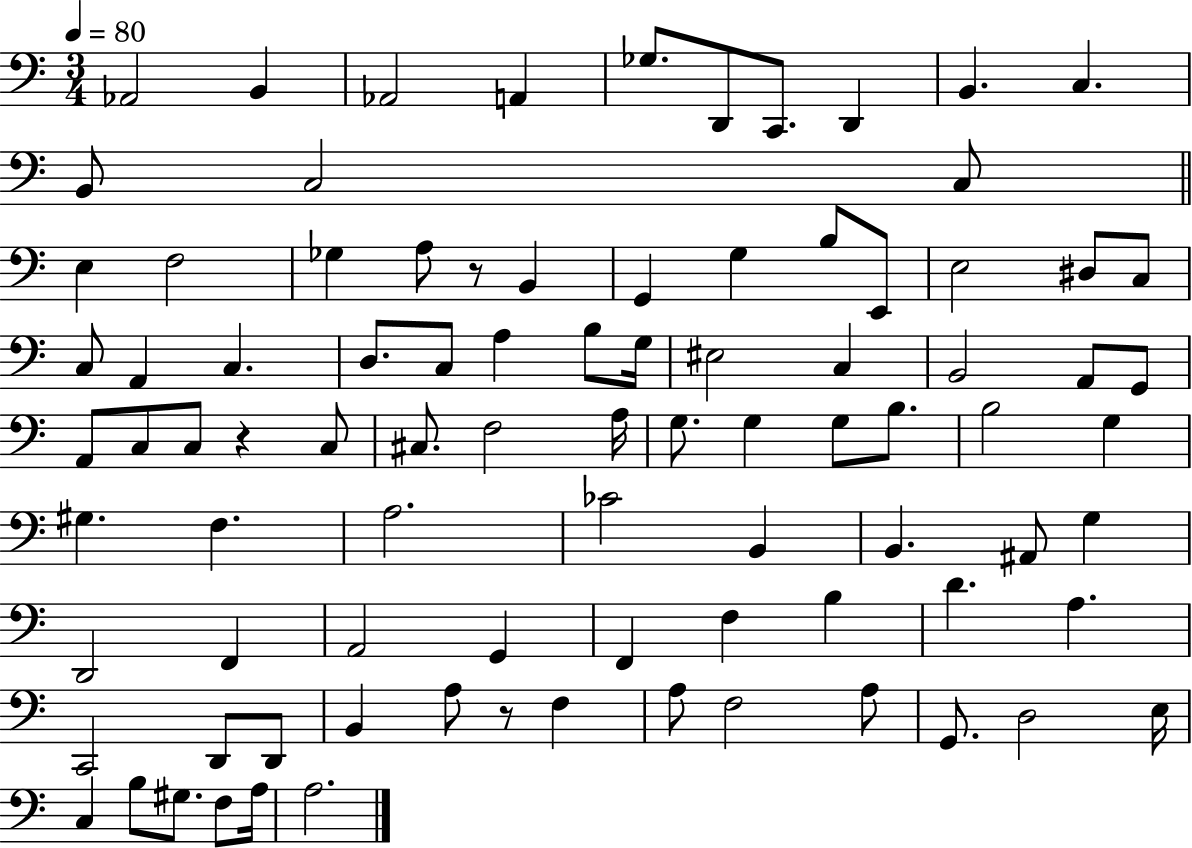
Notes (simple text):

Ab2/h B2/q Ab2/h A2/q Gb3/e. D2/e C2/e. D2/q B2/q. C3/q. B2/e C3/h C3/e E3/q F3/h Gb3/q A3/e R/e B2/q G2/q G3/q B3/e E2/e E3/h D#3/e C3/e C3/e A2/q C3/q. D3/e. C3/e A3/q B3/e G3/s E#3/h C3/q B2/h A2/e G2/e A2/e C3/e C3/e R/q C3/e C#3/e. F3/h A3/s G3/e. G3/q G3/e B3/e. B3/h G3/q G#3/q. F3/q. A3/h. Cb4/h B2/q B2/q. A#2/e G3/q D2/h F2/q A2/h G2/q F2/q F3/q B3/q D4/q. A3/q. C2/h D2/e D2/e B2/q A3/e R/e F3/q A3/e F3/h A3/e G2/e. D3/h E3/s C3/q B3/e G#3/e. F3/e A3/s A3/h.